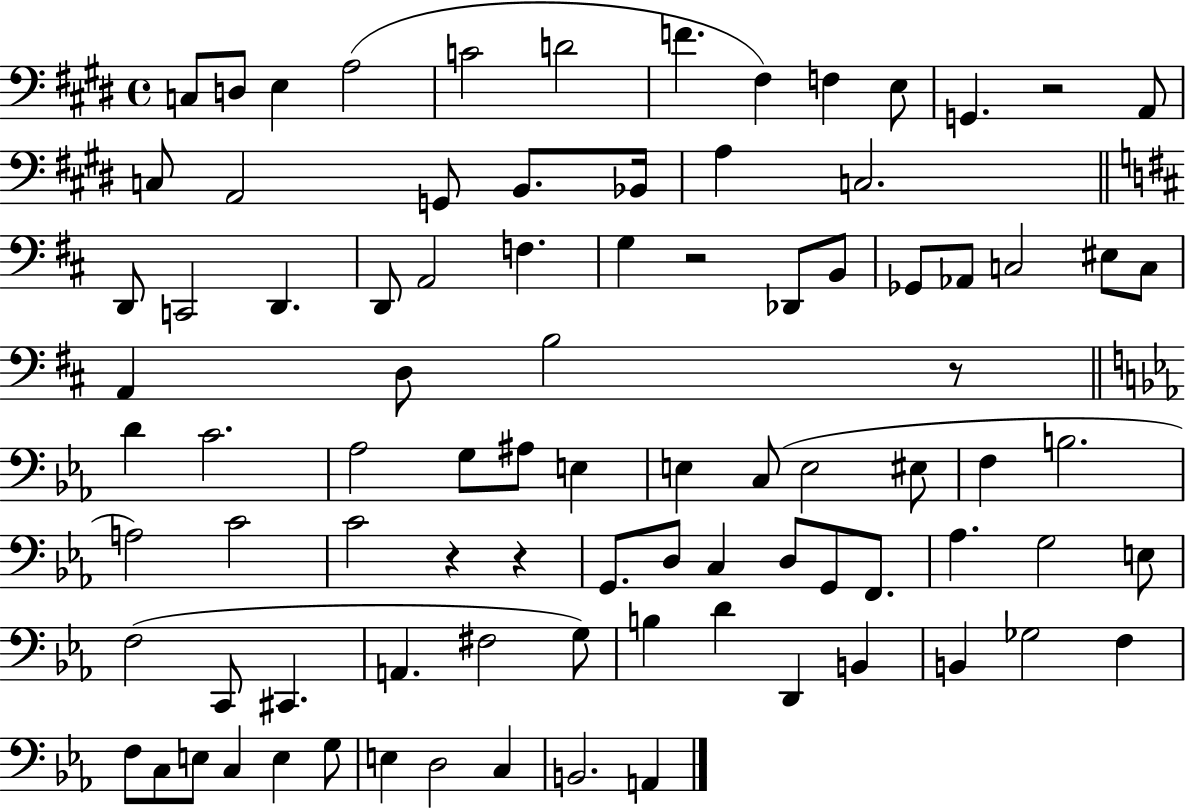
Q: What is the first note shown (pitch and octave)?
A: C3